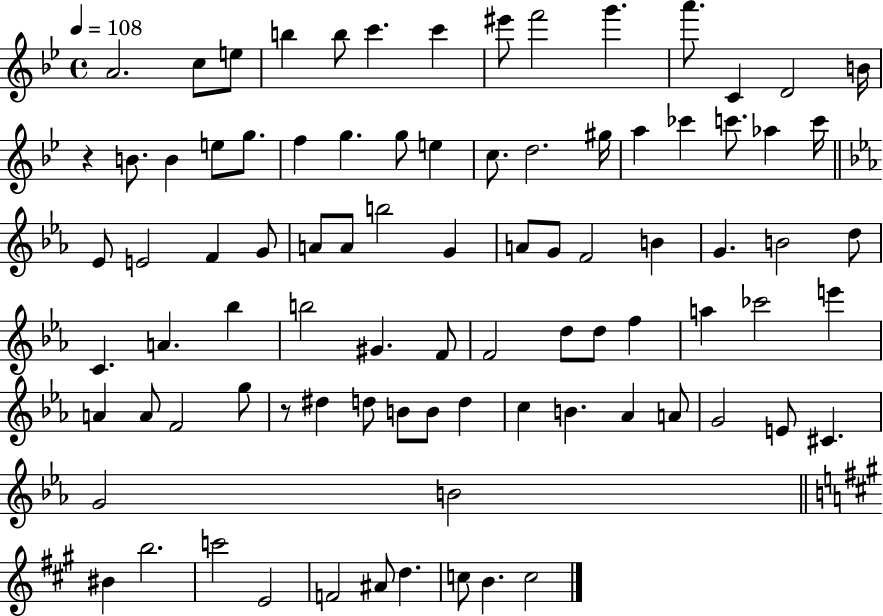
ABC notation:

X:1
T:
M:C
L:1/8
Q:1/4=108
K:Bb
A6 c =e | =b2 =b c'3 c'2 | ^e' f'4 g'3 | a'3/2 C2 D4 =B/2 |
z2 =B3/2 =B2 =e g3/2 | f2 g3 g =e2 | c3/2 d6 ^g/2 | a2 _c'2 =c'3/2 _a2 =c'/2 ||
K:Eb
E =E4 F2 G | =A =A =b4 G2 | =A G F4 =B2 | G3 =B4 d |
C3 =A3 b2 | =b4 ^G3 F | F4 d d f2 | =a2 _c'4 =e'2 |
=A2 =A F4 g | z ^d2 =d =B =B =d2 | c2 =B3 A2 =A | G4 =E ^C3 |
G4 =B4 ||
K:A
^B2 =b6 | =c'4 E4 | =F4 ^A d3 | =c B3 =c4 |]